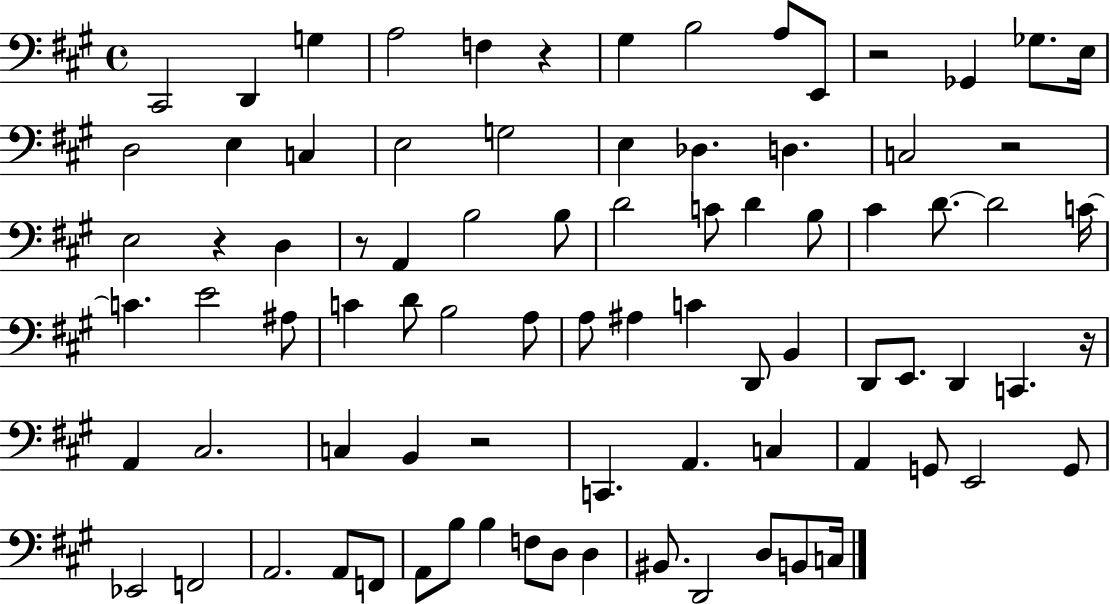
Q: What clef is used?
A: bass